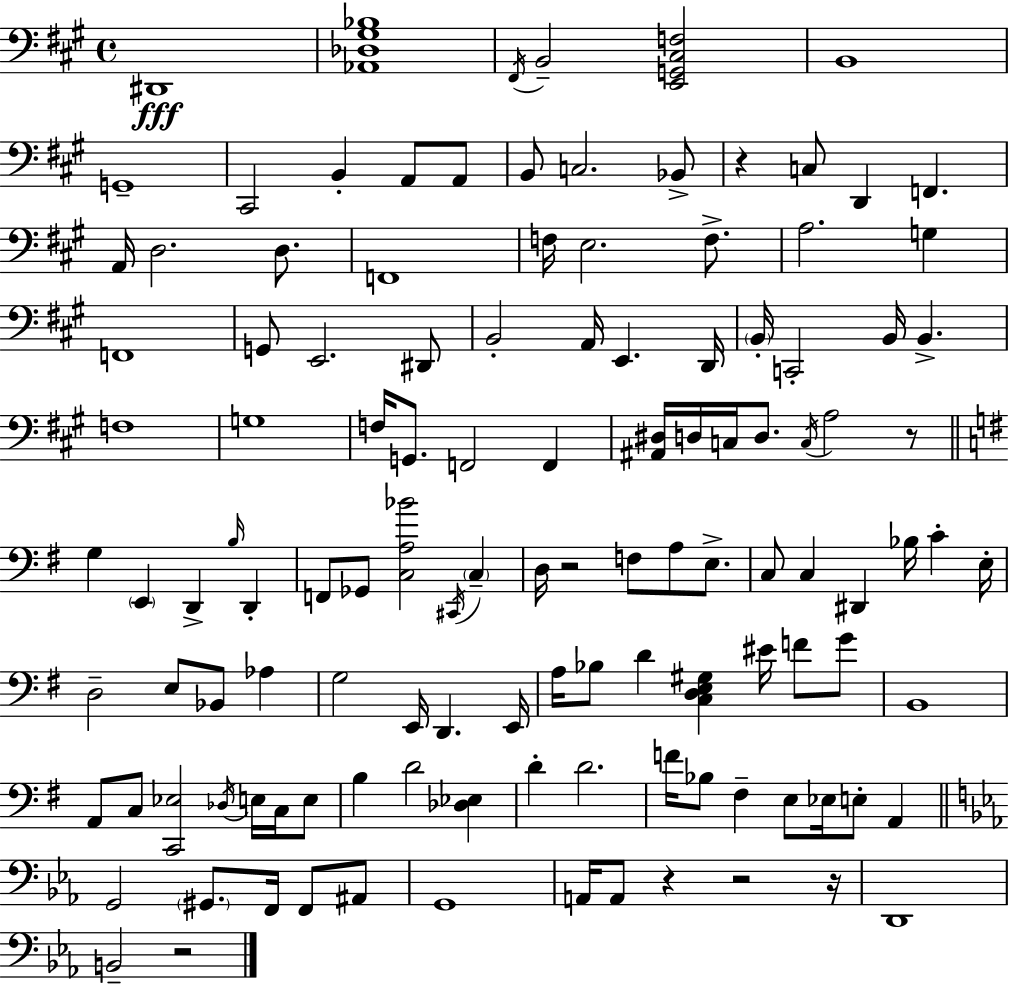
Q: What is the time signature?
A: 4/4